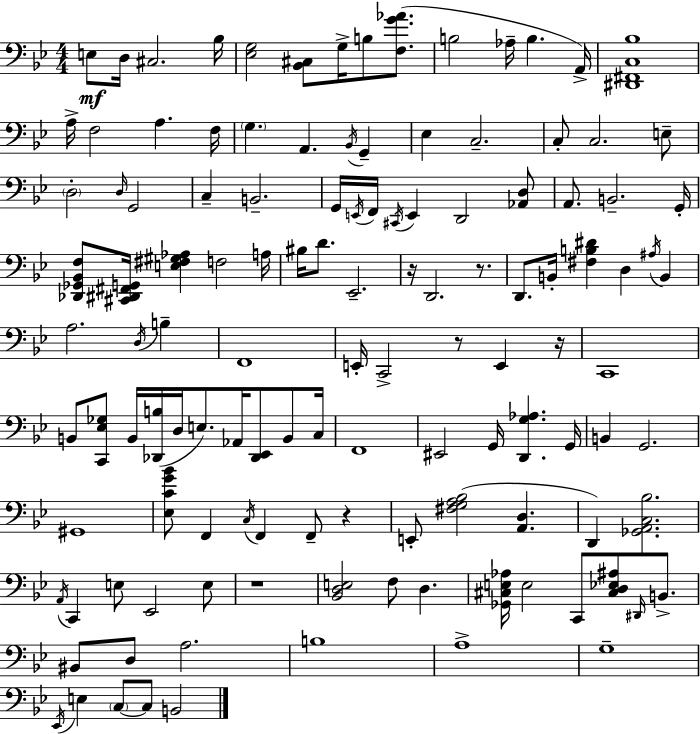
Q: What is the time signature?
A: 4/4